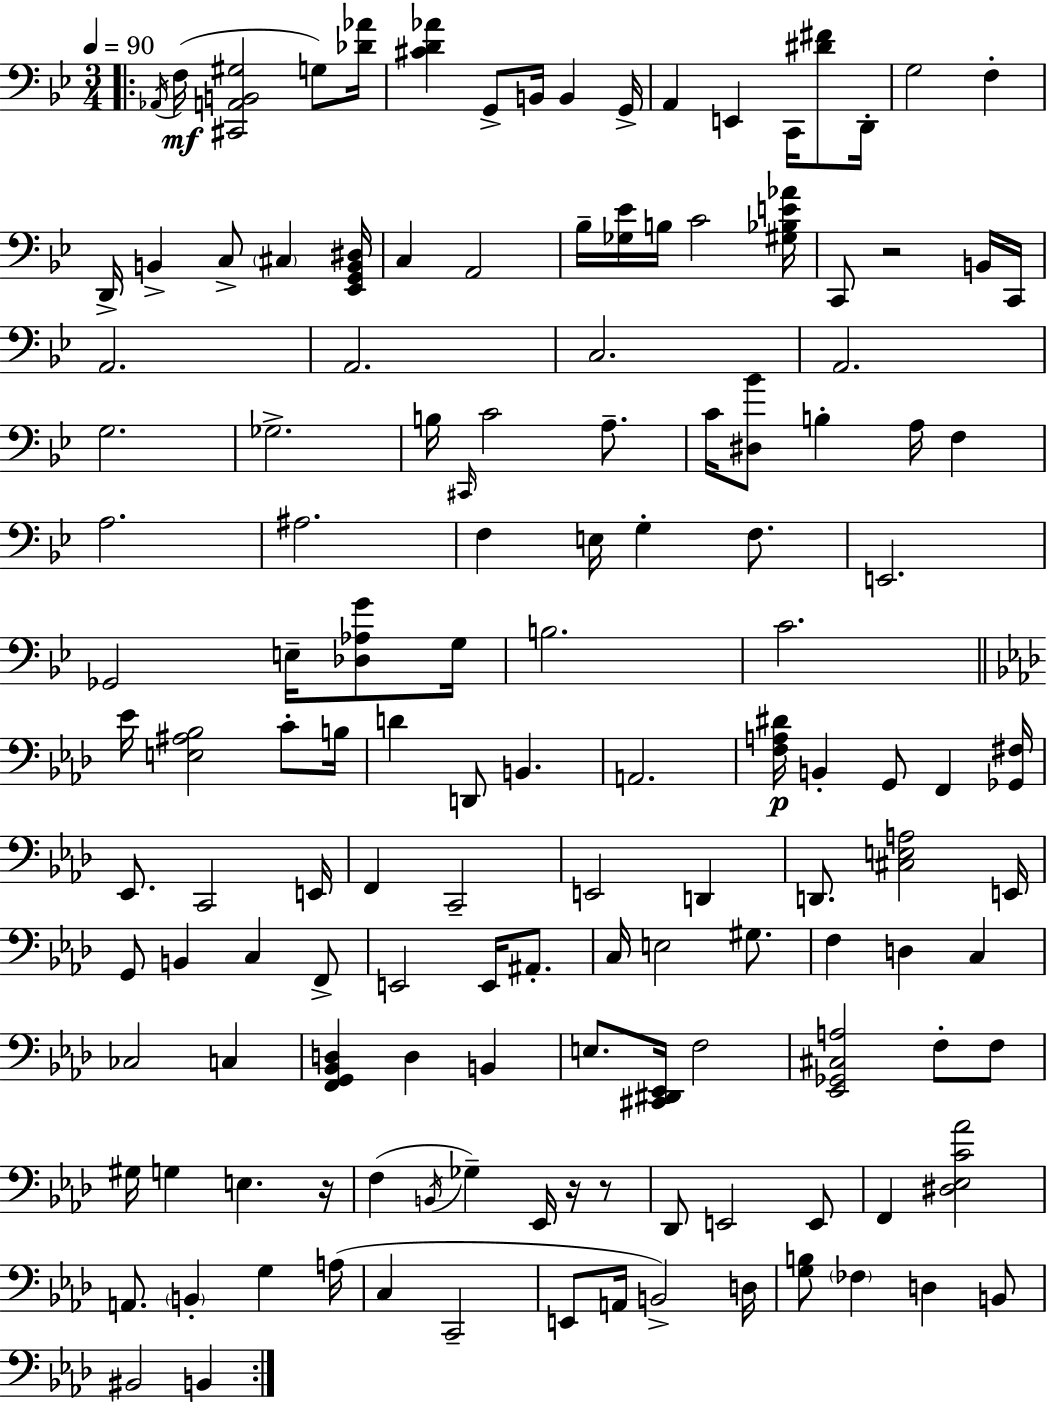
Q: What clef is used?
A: bass